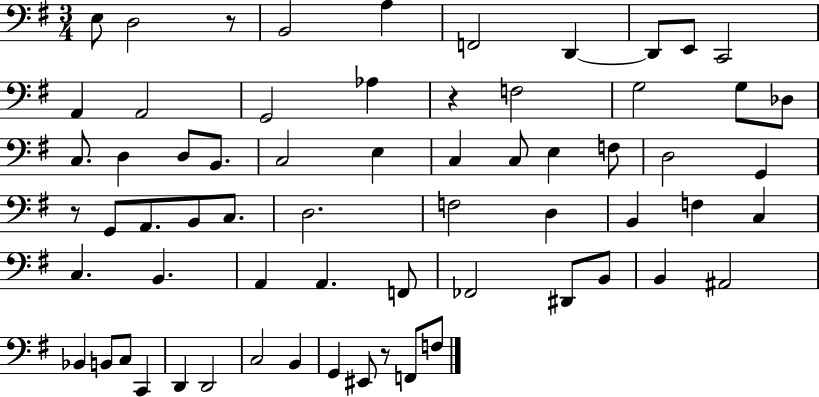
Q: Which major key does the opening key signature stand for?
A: G major